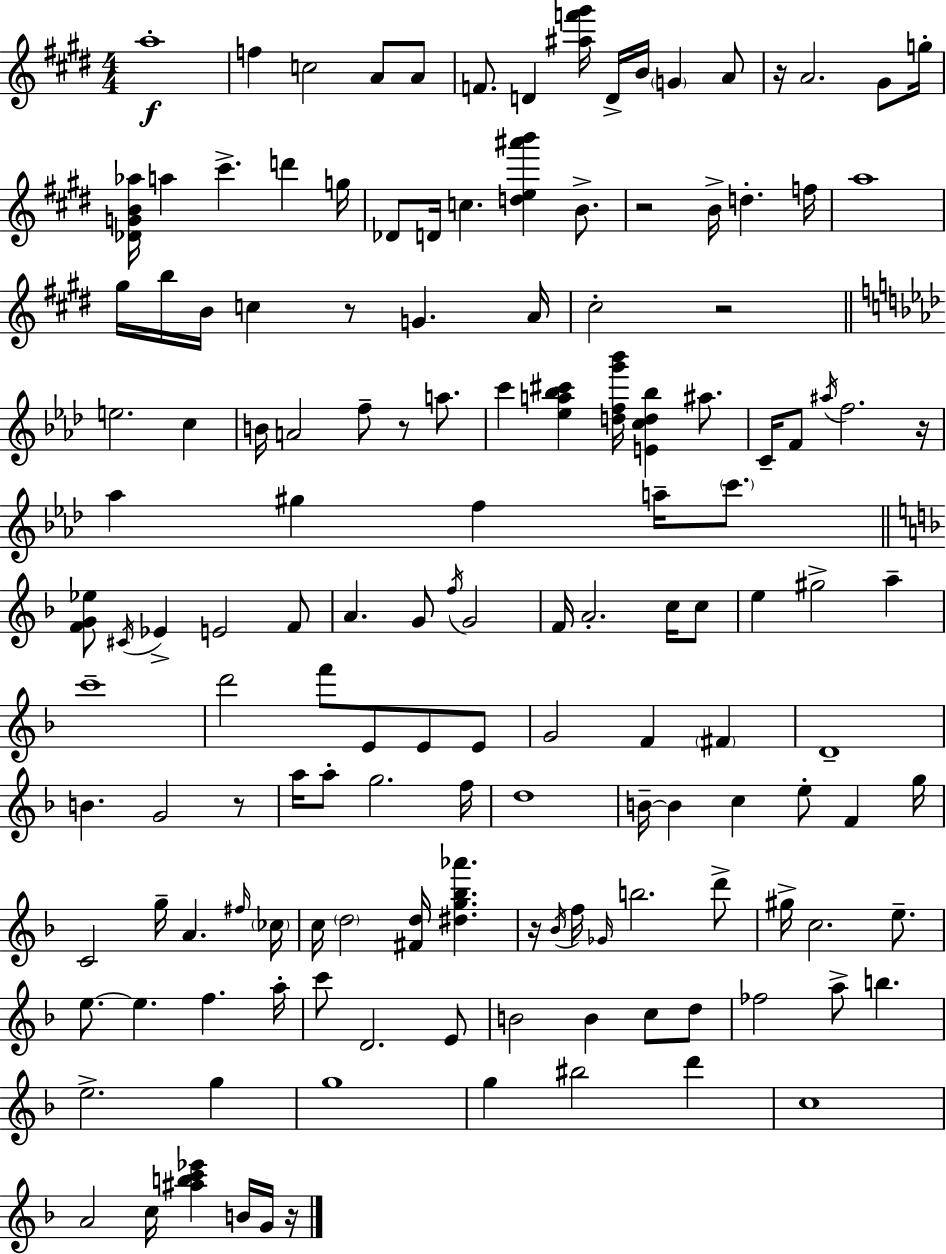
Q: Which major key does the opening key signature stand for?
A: E major